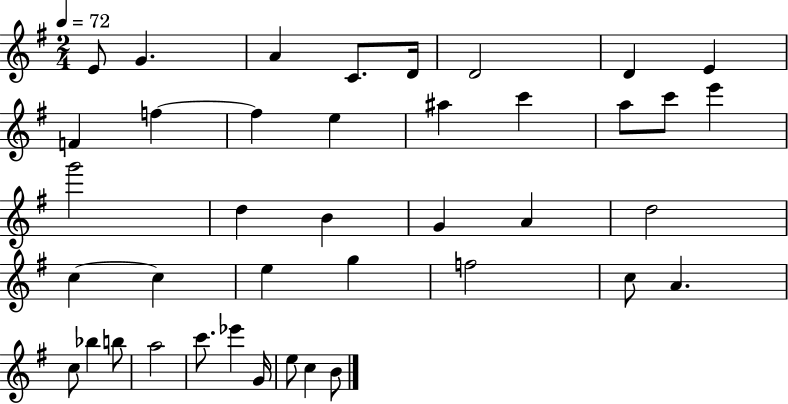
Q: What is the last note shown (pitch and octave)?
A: B4